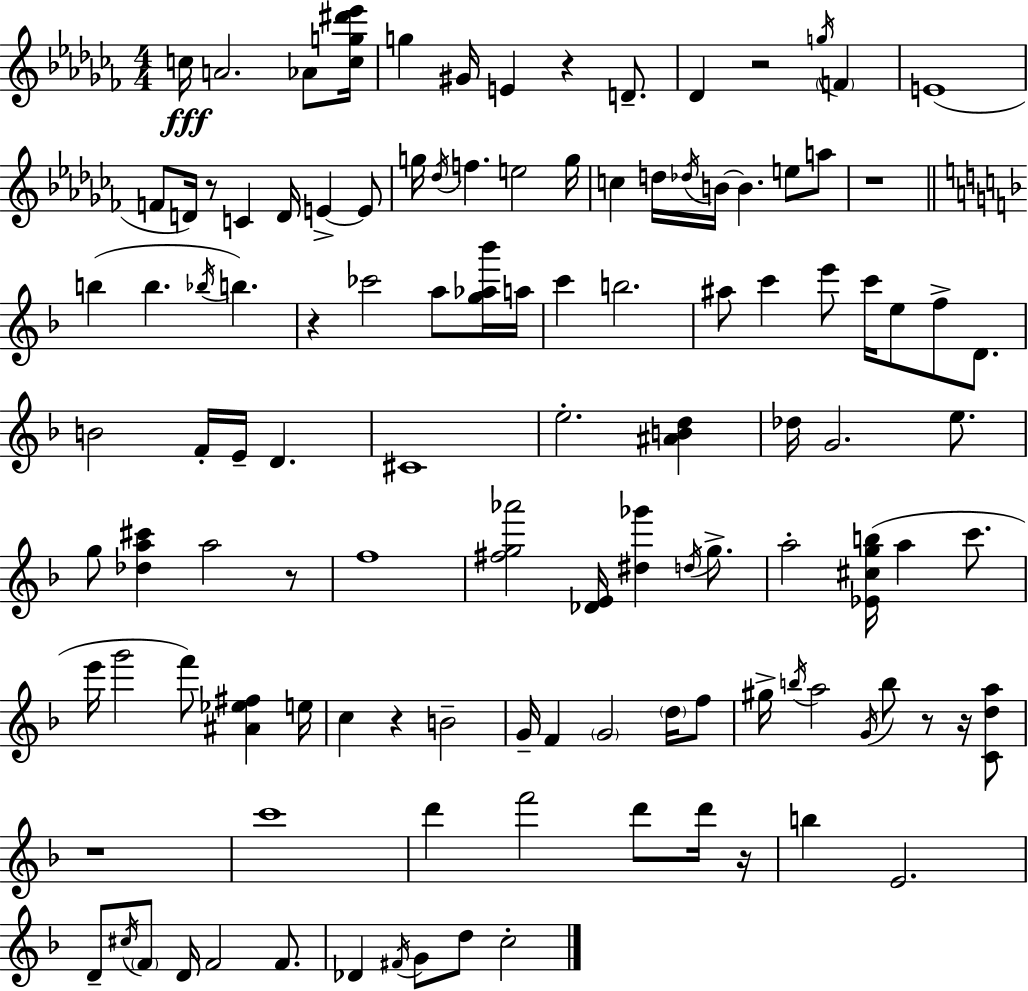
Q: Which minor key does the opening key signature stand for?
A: Ab minor